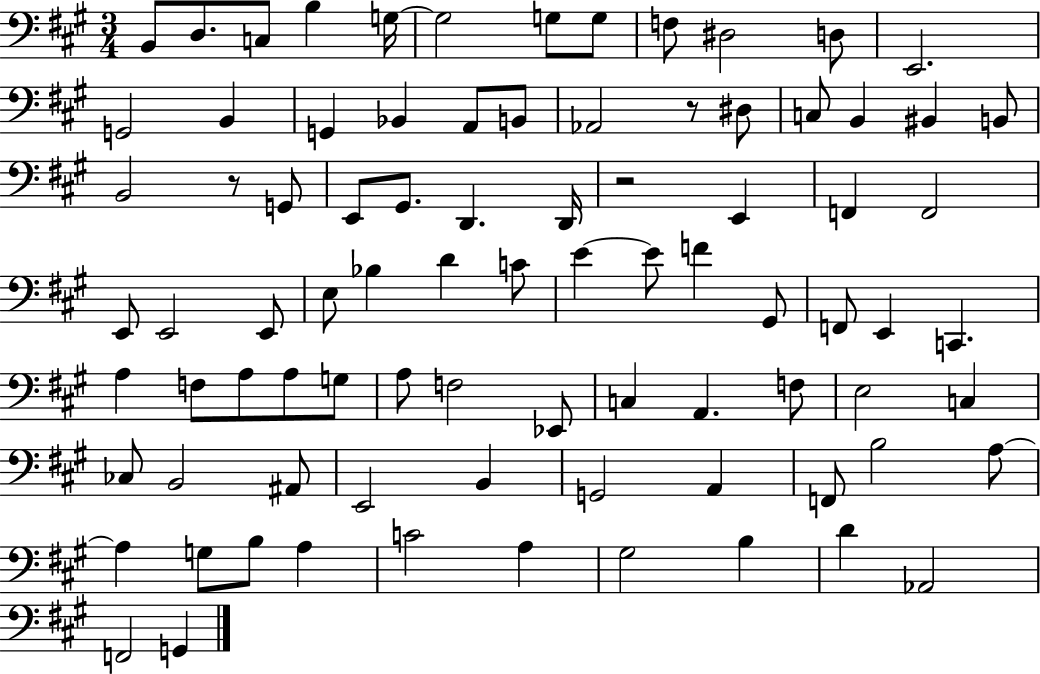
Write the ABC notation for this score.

X:1
T:
M:3/4
L:1/8
K:A clef=bass
B,, D,3/2 =C, B,2 =G,/2- | =G,4 =G, =G, | =F, ^D,4 =D, | E,,6 |
=G,,4 B,,2 | =G,,2 _B,,2 A,, =B,, | _A,,4 z ^D, | =C, B,,2 ^B,,2 =B,, |
B,,4 z =G,, | E,, G,,3/2 D,,3 D,,/2 | z4 E,,2 | =F,,2 =F,,4 |
E,, E,,4 E,, | E, _B,2 D2 =C | E2- E =F2 G,, | =F,, E,,2 =C,,3 |
A,2 =F, A, A, =G, | A, =F,4 _E,, | =C,2 A,,3 =F, | E,4 =C,2 |
_C, B,,4 ^A,, | E,,4 B,,2 | =G,,4 A,,2 | =F,, B,4 A,- |
A,2 =G, B, A,2 | =C4 A,2 | G,4 B,2 | D2 _A,,4 |
=F,,4 =G,,2 |]